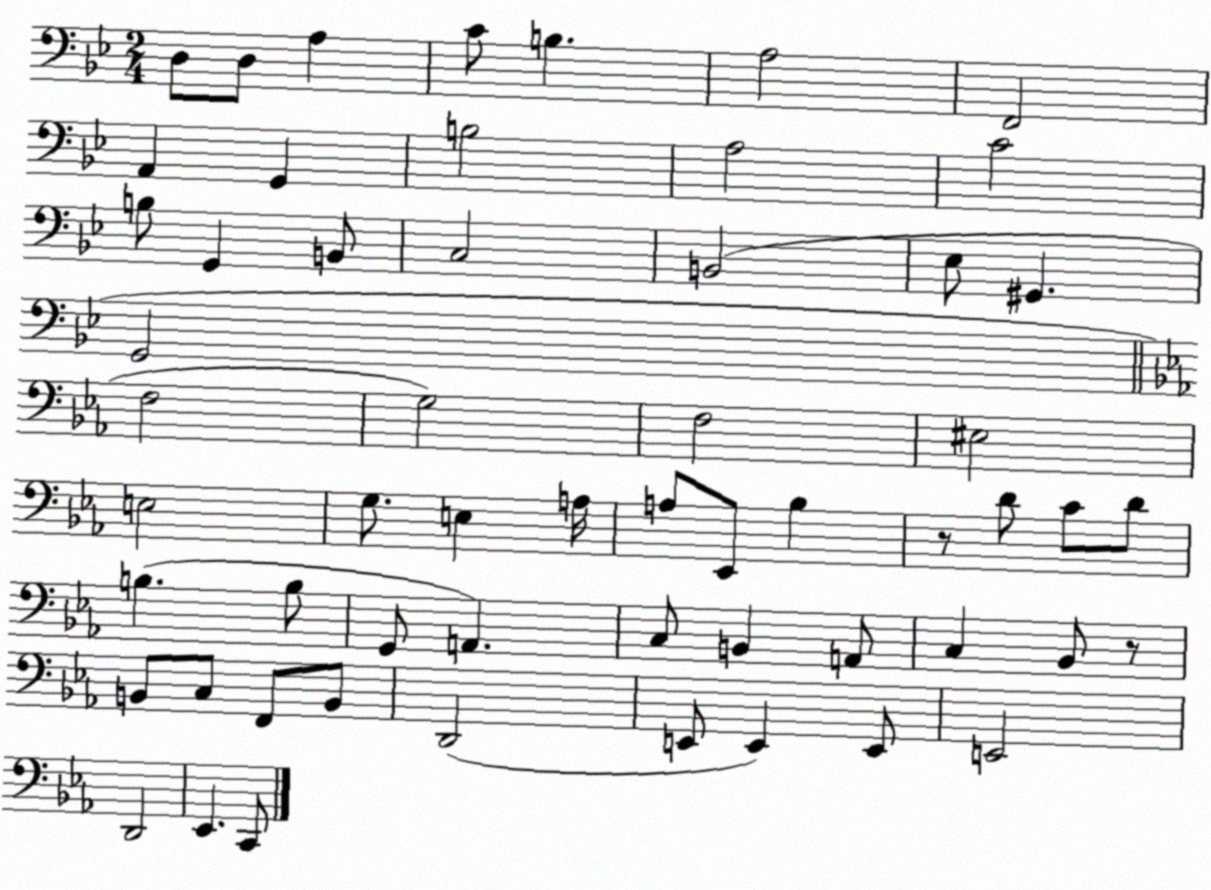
X:1
T:
M:2/4
L:1/8
K:Bb clef=bass
D, D, A,2 | C =B,3 | A,4 | F,,4 |
A,,2 G,,2 | =B,4 | A,4 | C4 |
=B, G,,2 =B,, | C,4 | (=B,,4 | E, ^G,,3 |
G,,4 ||
K:Eb clef=bass
F,4 | G,4) | F,4 | ^E,4 |
=E,4 | G,3/2 =E,2 =A,/2 | =A, E,, B,2 | z D C D |
(=B,3 =B, | G,, =A,,3) | C, =B,,2 =A,, | C,2 B,, z |
=B,, C, F,, =B,, | (D,,4 | =E,, =E,,2) =E,, | =E,,4 |
D,,4 | E,,3 C,, |]